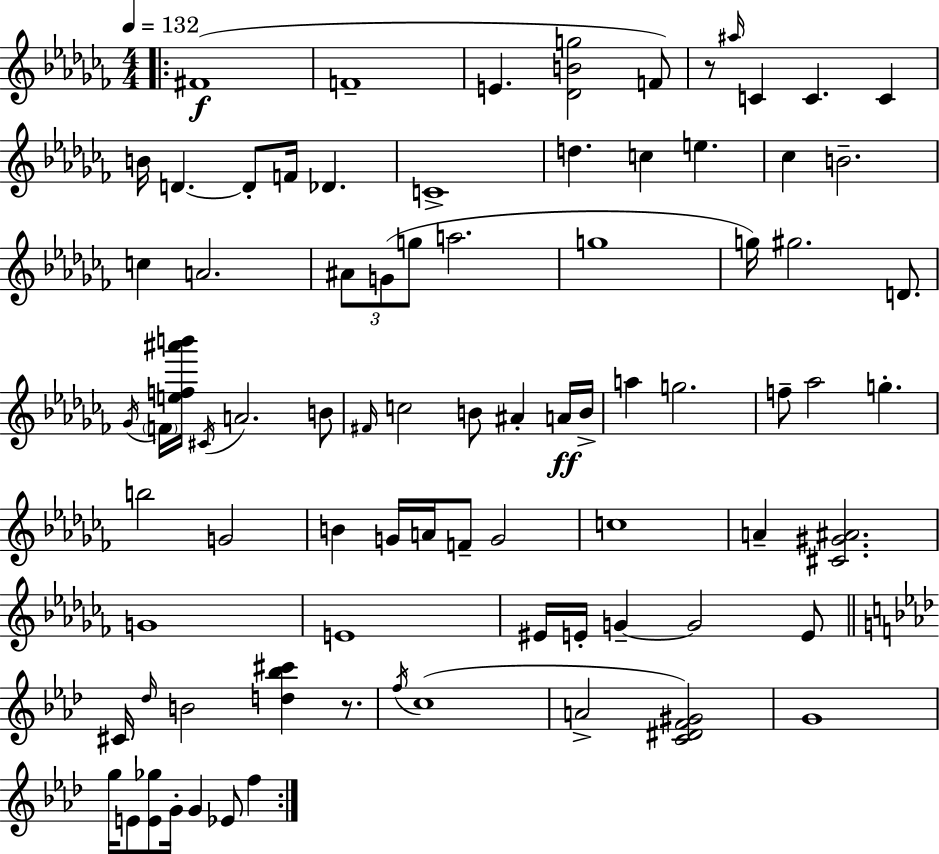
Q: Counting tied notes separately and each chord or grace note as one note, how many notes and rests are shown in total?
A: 82